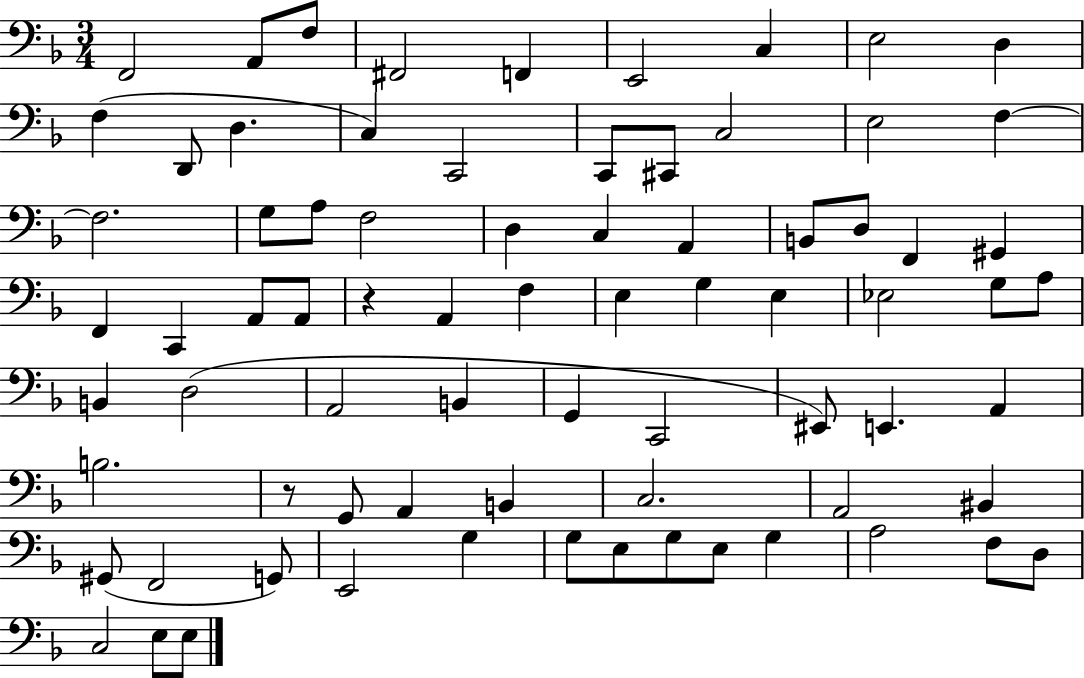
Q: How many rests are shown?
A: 2